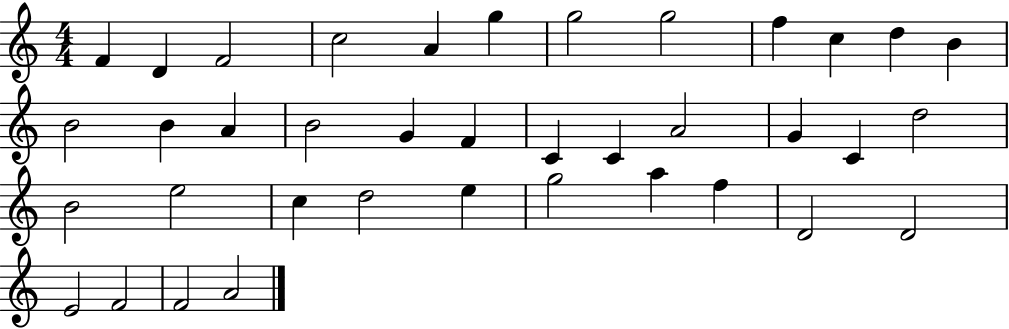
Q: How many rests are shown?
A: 0